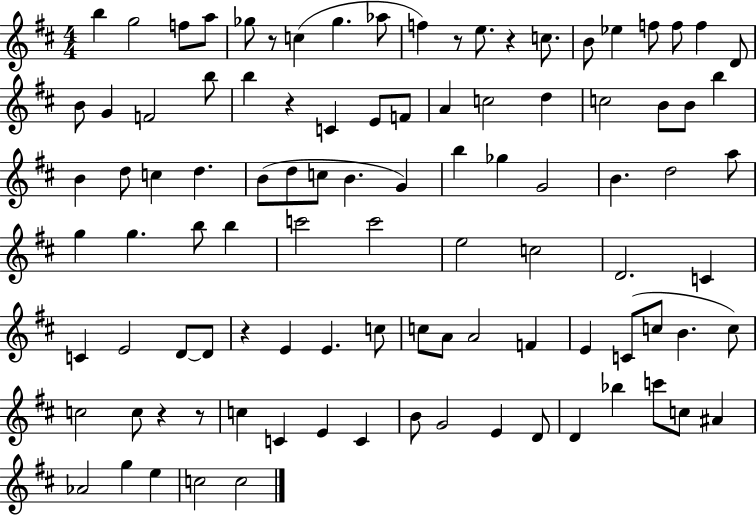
{
  \clef treble
  \numericTimeSignature
  \time 4/4
  \key d \major
  b''4 g''2 f''8 a''8 | ges''8 r8 c''4( ges''4. aes''8 | f''4) r8 e''8. r4 c''8. | b'8 ees''4 f''8 f''8 f''4 d'8 | \break b'8 g'4 f'2 b''8 | b''4 r4 c'4 e'8 f'8 | a'4 c''2 d''4 | c''2 b'8 b'8 b''4 | \break b'4 d''8 c''4 d''4. | b'8( d''8 c''8 b'4. g'4) | b''4 ges''4 g'2 | b'4. d''2 a''8 | \break g''4 g''4. b''8 b''4 | c'''2 c'''2 | e''2 c''2 | d'2. c'4 | \break c'4 e'2 d'8~ d'8 | r4 e'4 e'4. c''8 | c''8 a'8 a'2 f'4 | e'4 c'8( c''8 b'4. c''8) | \break c''2 c''8 r4 r8 | c''4 c'4 e'4 c'4 | b'8 g'2 e'4 d'8 | d'4 bes''4 c'''8 c''8 ais'4 | \break aes'2 g''4 e''4 | c''2 c''2 | \bar "|."
}